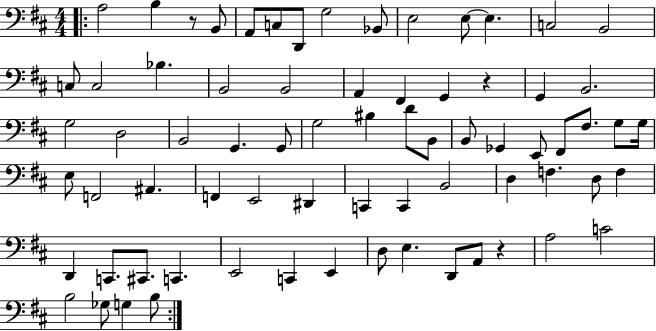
A3/h B3/q R/e B2/e A2/e C3/e D2/e G3/h Bb2/e E3/h E3/e E3/q. C3/h B2/h C3/e C3/h Bb3/q. B2/h B2/h A2/q F#2/q G2/q R/q G2/q B2/h. G3/h D3/h B2/h G2/q. G2/e G3/h B#3/q D4/e B2/e B2/e Gb2/q E2/e F#2/e F#3/e. G3/e G3/s E3/e F2/h A#2/q. F2/q E2/h D#2/q C2/q C2/q B2/h D3/q F3/q. D3/e F3/q D2/q C2/e. C#2/e. C2/q. E2/h C2/q E2/q D3/e E3/q. D2/e A2/e R/q A3/h C4/h B3/h Gb3/e G3/q B3/e